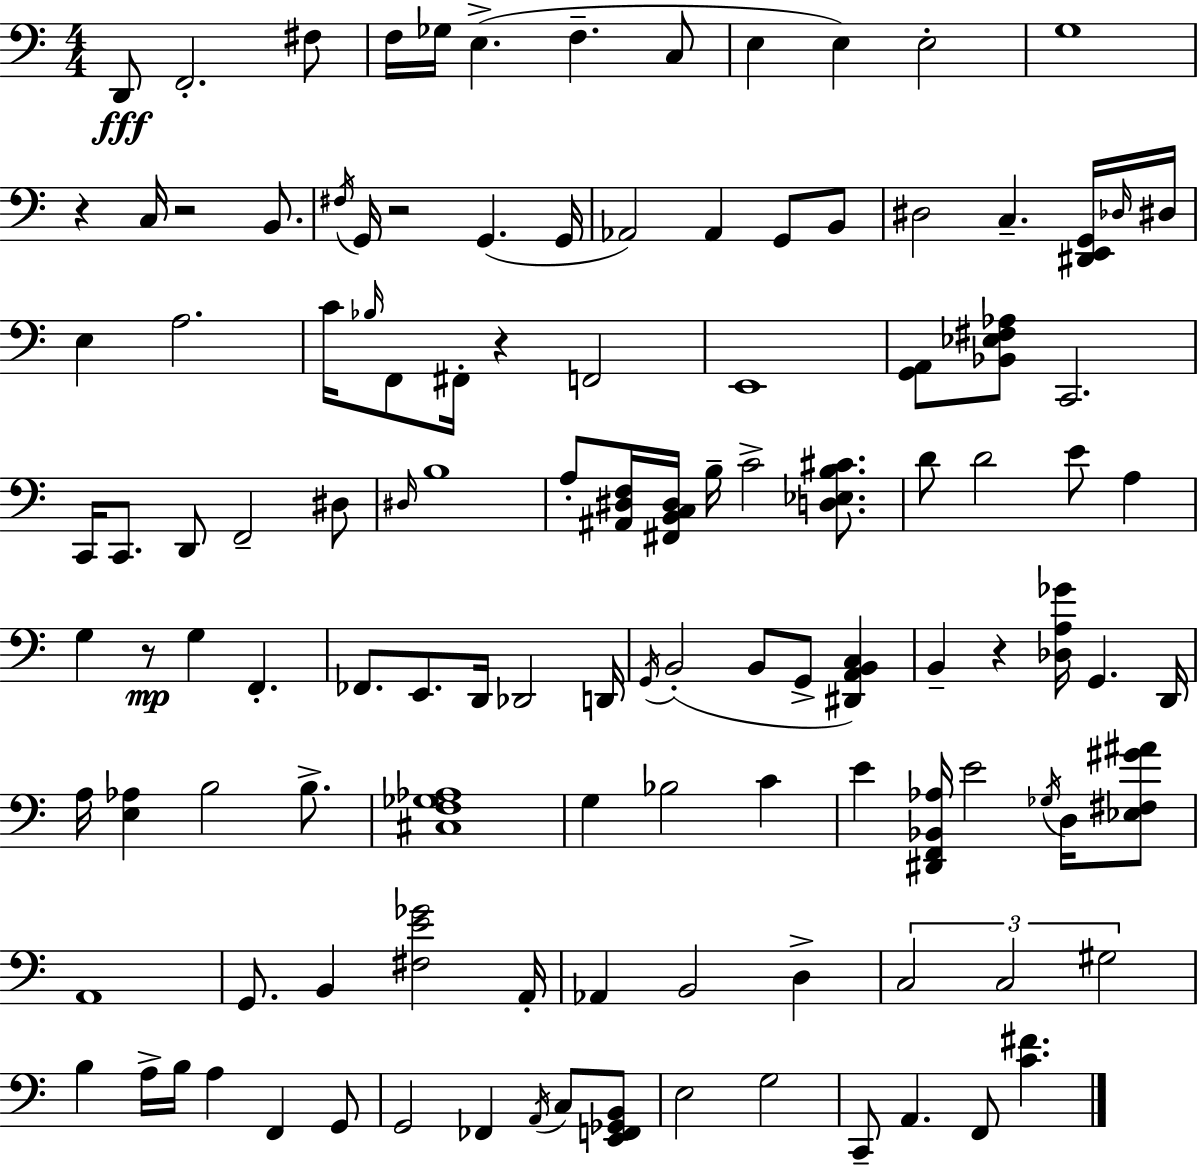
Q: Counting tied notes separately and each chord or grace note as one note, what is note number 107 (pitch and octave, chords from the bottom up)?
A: C3